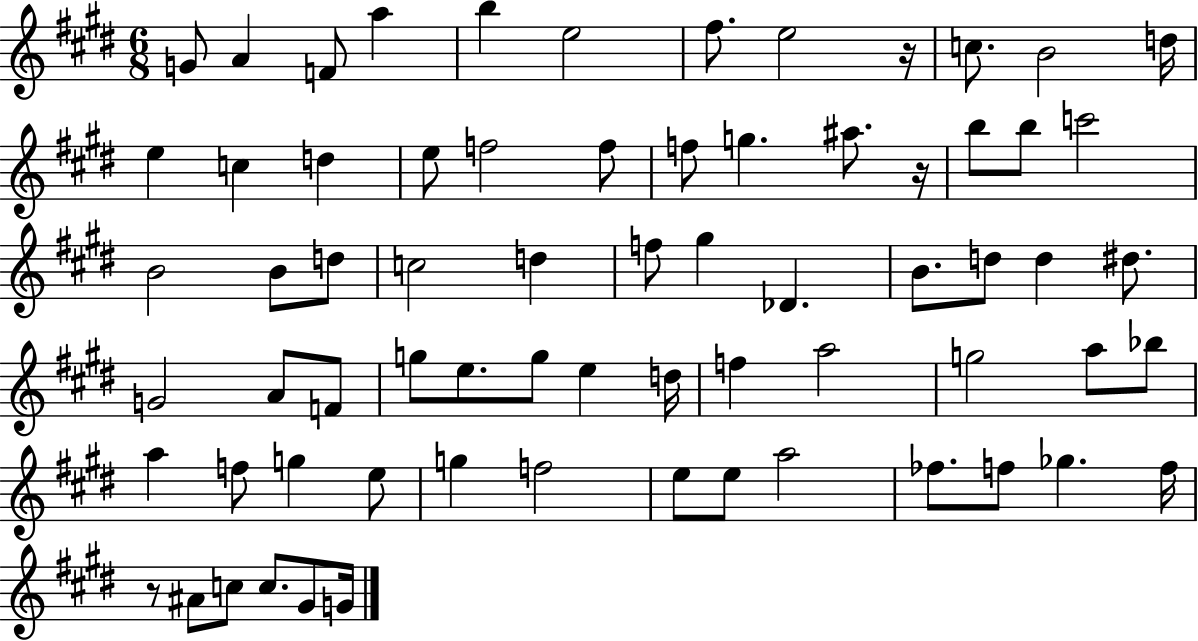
G4/e A4/q F4/e A5/q B5/q E5/h F#5/e. E5/h R/s C5/e. B4/h D5/s E5/q C5/q D5/q E5/e F5/h F5/e F5/e G5/q. A#5/e. R/s B5/e B5/e C6/h B4/h B4/e D5/e C5/h D5/q F5/e G#5/q Db4/q. B4/e. D5/e D5/q D#5/e. G4/h A4/e F4/e G5/e E5/e. G5/e E5/q D5/s F5/q A5/h G5/h A5/e Bb5/e A5/q F5/e G5/q E5/e G5/q F5/h E5/e E5/e A5/h Fb5/e. F5/e Gb5/q. F5/s R/e A#4/e C5/e C5/e. G#4/e G4/s